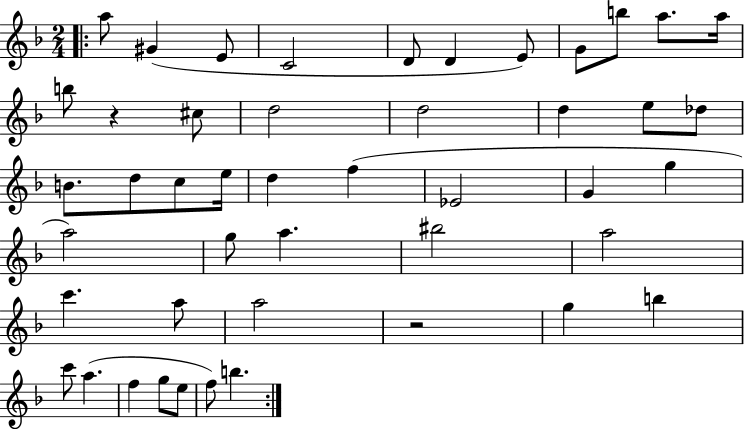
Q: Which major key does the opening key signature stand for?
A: F major